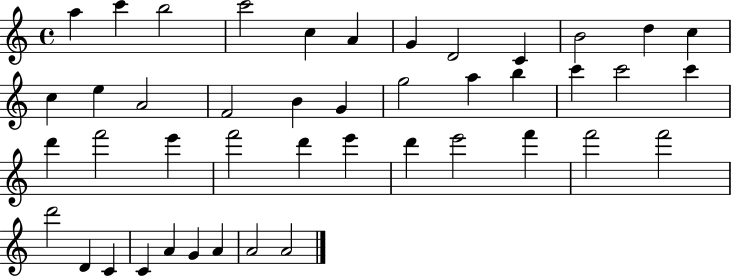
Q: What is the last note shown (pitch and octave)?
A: A4